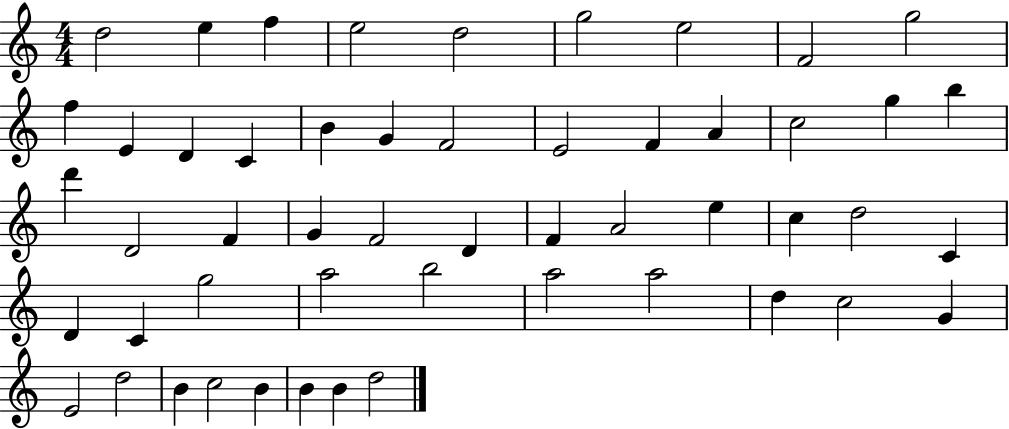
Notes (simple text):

D5/h E5/q F5/q E5/h D5/h G5/h E5/h F4/h G5/h F5/q E4/q D4/q C4/q B4/q G4/q F4/h E4/h F4/q A4/q C5/h G5/q B5/q D6/q D4/h F4/q G4/q F4/h D4/q F4/q A4/h E5/q C5/q D5/h C4/q D4/q C4/q G5/h A5/h B5/h A5/h A5/h D5/q C5/h G4/q E4/h D5/h B4/q C5/h B4/q B4/q B4/q D5/h